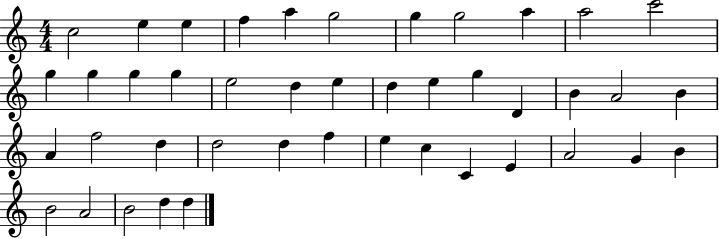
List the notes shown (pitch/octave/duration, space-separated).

C5/h E5/q E5/q F5/q A5/q G5/h G5/q G5/h A5/q A5/h C6/h G5/q G5/q G5/q G5/q E5/h D5/q E5/q D5/q E5/q G5/q D4/q B4/q A4/h B4/q A4/q F5/h D5/q D5/h D5/q F5/q E5/q C5/q C4/q E4/q A4/h G4/q B4/q B4/h A4/h B4/h D5/q D5/q